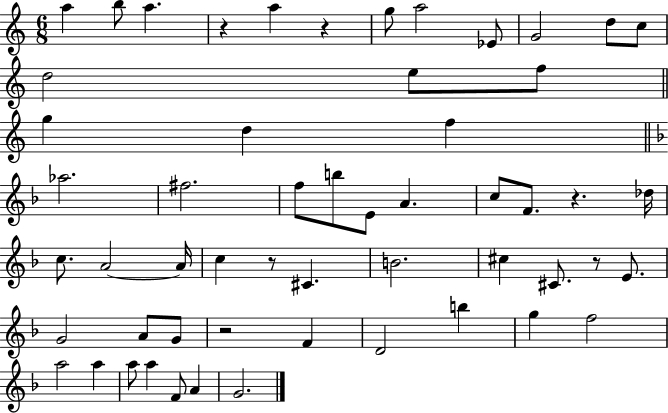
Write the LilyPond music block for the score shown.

{
  \clef treble
  \numericTimeSignature
  \time 6/8
  \key c \major
  a''4 b''8 a''4. | r4 a''4 r4 | g''8 a''2 ees'8 | g'2 d''8 c''8 | \break d''2 e''8 f''8 | \bar "||" \break \key a \minor g''4 d''4 f''4 | \bar "||" \break \key d \minor aes''2. | fis''2. | f''8 b''8 e'8 a'4. | c''8 f'8. r4. des''16 | \break c''8. a'2~ a'16 | c''4 r8 cis'4. | b'2. | cis''4 cis'8. r8 e'8. | \break g'2 a'8 g'8 | r2 f'4 | d'2 b''4 | g''4 f''2 | \break a''2 a''4 | a''8 a''4 f'8 a'4 | g'2. | \bar "|."
}